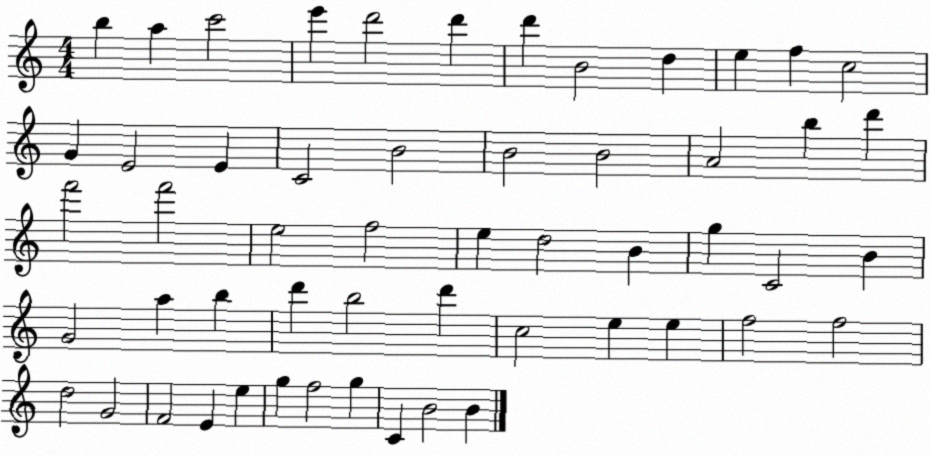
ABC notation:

X:1
T:
M:4/4
L:1/8
K:C
b2 a2 c'4 | e'2 d'4 d'2 | d'2 B4 d2 | e2 f2 c4 |
G2 E4 E2 | C4 B4 | B4 B4 | A4 b2 d'2 |
f'4 f'4 | e4 f4 | e2 d4 B2 | g2 C4 B2 |
G4 a2 b2 | d'2 b4 d'2 | c4 e2 e2 | f4 f4 |
d4 G4 | F4 E2 e2 | g2 f4 g2 | C2 B4 B2 |]